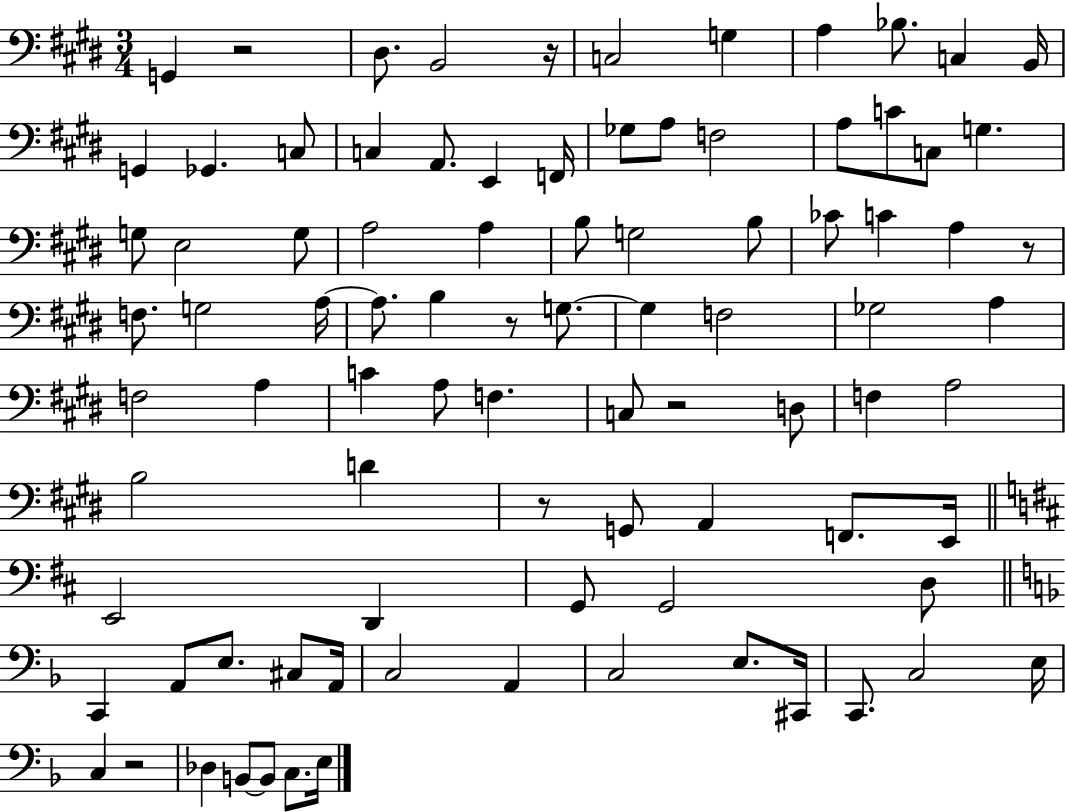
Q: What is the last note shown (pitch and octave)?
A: E3